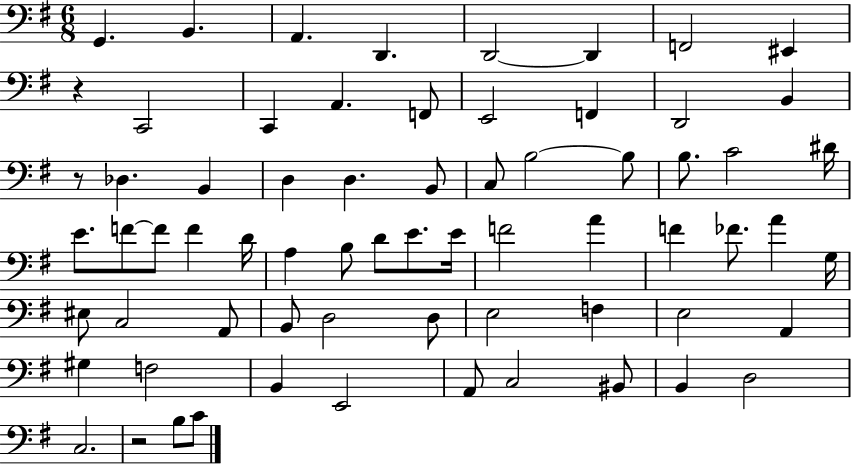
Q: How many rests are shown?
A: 3